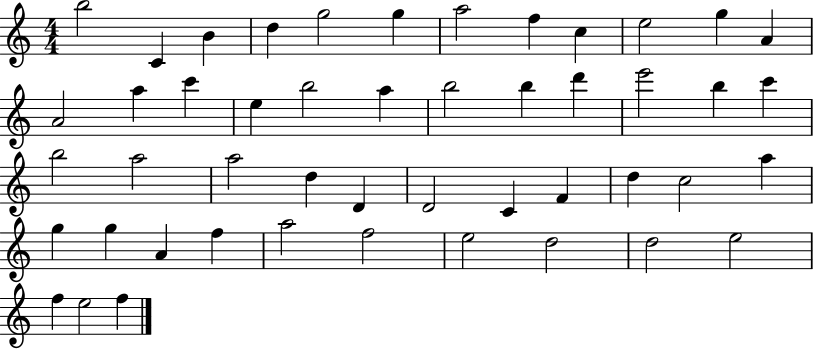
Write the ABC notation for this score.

X:1
T:
M:4/4
L:1/8
K:C
b4 C2 B2 | d2 g4 g2 | a4 f2 c2 | e4 g2 A2 |
A4 a2 c'2 | e2 b4 a2 | b4 b2 d'2 | e'4 b2 c'2 |
b4 a4 | a4 d2 D2 | D4 C2 F2 | d2 c4 a2 |
g2 g2 A2 f2 | a4 f4 | e4 d4 | d4 e4 |
f2 e4 f2 |]